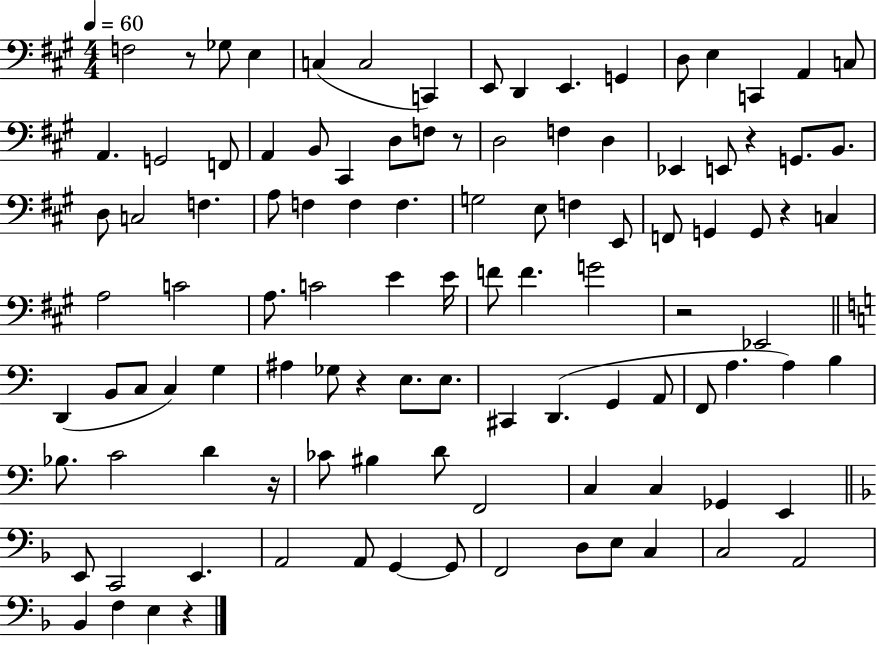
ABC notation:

X:1
T:
M:4/4
L:1/8
Q:1/4=60
K:A clef=bass
=F,4 z _G, E,2 | (=C,2 =C,4 =C,,2) | E,, D,,2 E,,3 =G,,2 | D, E,2 =C,,2 A,,2 =C, |
A,,3 =G,,4 =F,, | A,,2 B,, C,,2 D, =F, z | D,4 =F,2 D,2 | _E,,2 =E,, z2 =G,,3/2 B,,3/2 |
D, =C,4 =F,3 | A, =F,2 =F,2 =F,3 | =G,4 E, =F,2 E,, | =F,, =G,,2 =G,, z2 =C,2 |
A,4 =C4 | A,3/2 =C4 E2 E/2 | =F =F3 =G4 | z4 _E,,4 ||
K:C clef=bass
(D,,2 B,, C, C,2) G,2 | ^A,2 _G, z2 E,3/2 E,3/2 | ^C,,2 (D,,3 G,,2 A,, | F,, A,3 A,2) B,2 |
_B,3/2 C4 D2 z/2 | _C ^B,2 D F,,4 | C,2 C,2 _G,,2 E,,2 ||
K:Dm clef=bass
E,, C,,4 E,,3 | A,,4 A,, G,,2- G,, | F,,4 D, E, C,2 | C,4 A,,4 |
B,,2 F,2 E,2 z2 |]